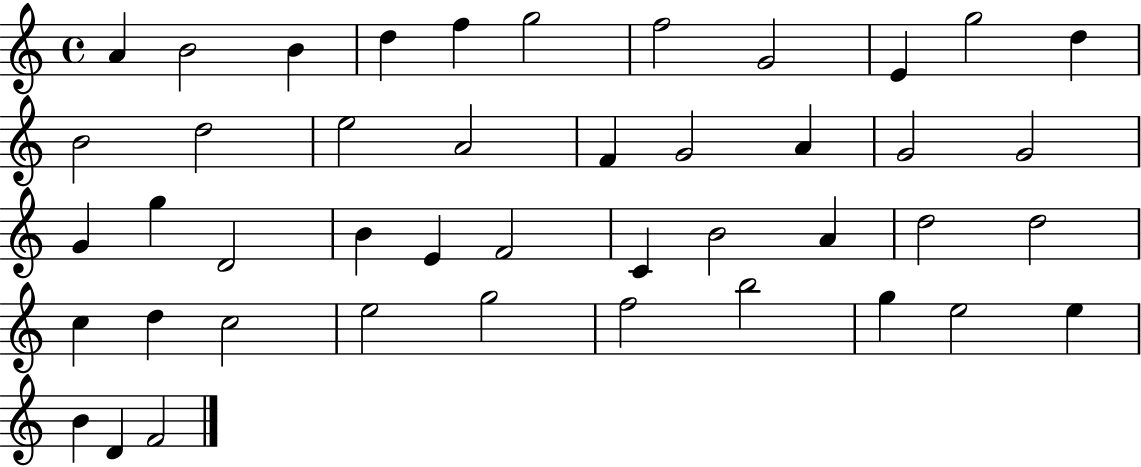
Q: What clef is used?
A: treble